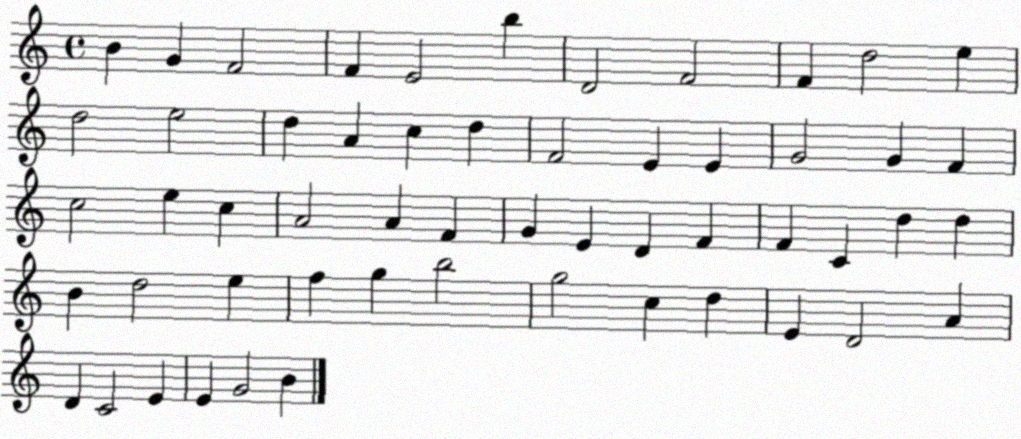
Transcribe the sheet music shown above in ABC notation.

X:1
T:
M:C
L:1/8
K:C
B2 G2 F4 | F2 E4 b2 | D4 F4 | F2 d4 e2 |
d4 e4 | d2 A2 c2 d2 | F4 E2 E2 | G4 G2 F2 |
c4 e2 c2 | A4 A2 F2 | G2 E2 D2 F2 | F2 C2 d2 d2 |
B2 d4 e2 | f2 g2 b4 | g4 c2 d2 | E2 D4 A2 |
D2 C4 E2 | E2 G4 B2 |]